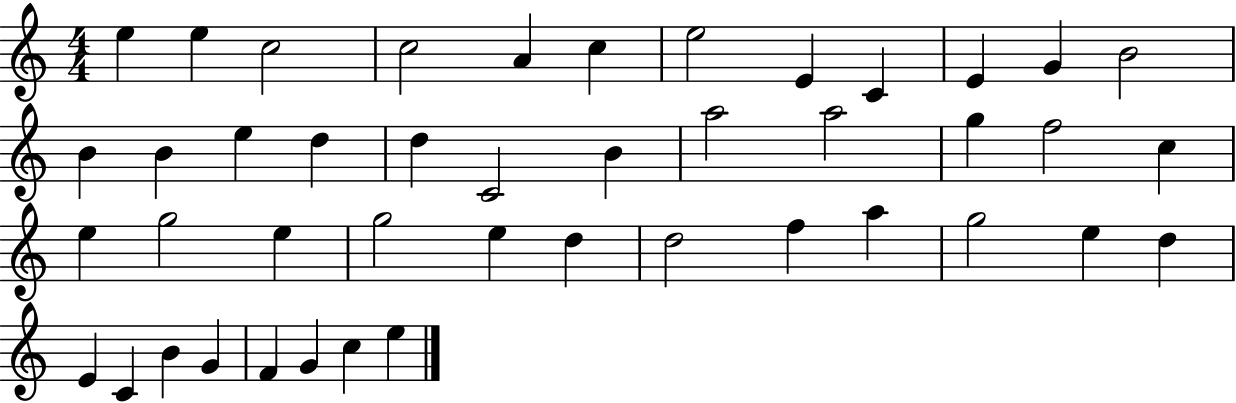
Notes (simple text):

E5/q E5/q C5/h C5/h A4/q C5/q E5/h E4/q C4/q E4/q G4/q B4/h B4/q B4/q E5/q D5/q D5/q C4/h B4/q A5/h A5/h G5/q F5/h C5/q E5/q G5/h E5/q G5/h E5/q D5/q D5/h F5/q A5/q G5/h E5/q D5/q E4/q C4/q B4/q G4/q F4/q G4/q C5/q E5/q